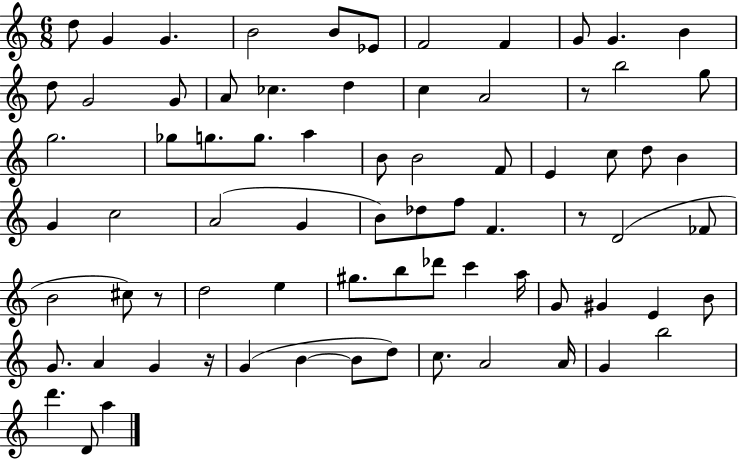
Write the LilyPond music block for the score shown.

{
  \clef treble
  \numericTimeSignature
  \time 6/8
  \key c \major
  d''8 g'4 g'4. | b'2 b'8 ees'8 | f'2 f'4 | g'8 g'4. b'4 | \break d''8 g'2 g'8 | a'8 ces''4. d''4 | c''4 a'2 | r8 b''2 g''8 | \break g''2. | ges''8 g''8. g''8. a''4 | b'8 b'2 f'8 | e'4 c''8 d''8 b'4 | \break g'4 c''2 | a'2( g'4 | b'8) des''8 f''8 f'4. | r8 d'2( fes'8 | \break b'2 cis''8) r8 | d''2 e''4 | gis''8. b''8 des'''8 c'''4 a''16 | g'8 gis'4 e'4 b'8 | \break g'8. a'4 g'4 r16 | g'4( b'4~ b'8 d''8) | c''8. a'2 a'16 | g'4 b''2 | \break d'''4. d'8 a''4 | \bar "|."
}